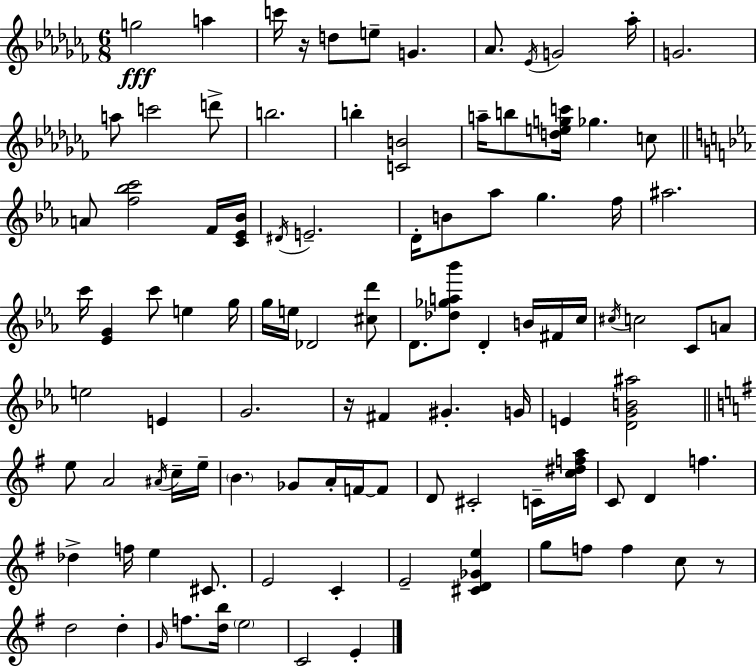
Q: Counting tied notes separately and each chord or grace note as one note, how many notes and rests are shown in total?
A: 101